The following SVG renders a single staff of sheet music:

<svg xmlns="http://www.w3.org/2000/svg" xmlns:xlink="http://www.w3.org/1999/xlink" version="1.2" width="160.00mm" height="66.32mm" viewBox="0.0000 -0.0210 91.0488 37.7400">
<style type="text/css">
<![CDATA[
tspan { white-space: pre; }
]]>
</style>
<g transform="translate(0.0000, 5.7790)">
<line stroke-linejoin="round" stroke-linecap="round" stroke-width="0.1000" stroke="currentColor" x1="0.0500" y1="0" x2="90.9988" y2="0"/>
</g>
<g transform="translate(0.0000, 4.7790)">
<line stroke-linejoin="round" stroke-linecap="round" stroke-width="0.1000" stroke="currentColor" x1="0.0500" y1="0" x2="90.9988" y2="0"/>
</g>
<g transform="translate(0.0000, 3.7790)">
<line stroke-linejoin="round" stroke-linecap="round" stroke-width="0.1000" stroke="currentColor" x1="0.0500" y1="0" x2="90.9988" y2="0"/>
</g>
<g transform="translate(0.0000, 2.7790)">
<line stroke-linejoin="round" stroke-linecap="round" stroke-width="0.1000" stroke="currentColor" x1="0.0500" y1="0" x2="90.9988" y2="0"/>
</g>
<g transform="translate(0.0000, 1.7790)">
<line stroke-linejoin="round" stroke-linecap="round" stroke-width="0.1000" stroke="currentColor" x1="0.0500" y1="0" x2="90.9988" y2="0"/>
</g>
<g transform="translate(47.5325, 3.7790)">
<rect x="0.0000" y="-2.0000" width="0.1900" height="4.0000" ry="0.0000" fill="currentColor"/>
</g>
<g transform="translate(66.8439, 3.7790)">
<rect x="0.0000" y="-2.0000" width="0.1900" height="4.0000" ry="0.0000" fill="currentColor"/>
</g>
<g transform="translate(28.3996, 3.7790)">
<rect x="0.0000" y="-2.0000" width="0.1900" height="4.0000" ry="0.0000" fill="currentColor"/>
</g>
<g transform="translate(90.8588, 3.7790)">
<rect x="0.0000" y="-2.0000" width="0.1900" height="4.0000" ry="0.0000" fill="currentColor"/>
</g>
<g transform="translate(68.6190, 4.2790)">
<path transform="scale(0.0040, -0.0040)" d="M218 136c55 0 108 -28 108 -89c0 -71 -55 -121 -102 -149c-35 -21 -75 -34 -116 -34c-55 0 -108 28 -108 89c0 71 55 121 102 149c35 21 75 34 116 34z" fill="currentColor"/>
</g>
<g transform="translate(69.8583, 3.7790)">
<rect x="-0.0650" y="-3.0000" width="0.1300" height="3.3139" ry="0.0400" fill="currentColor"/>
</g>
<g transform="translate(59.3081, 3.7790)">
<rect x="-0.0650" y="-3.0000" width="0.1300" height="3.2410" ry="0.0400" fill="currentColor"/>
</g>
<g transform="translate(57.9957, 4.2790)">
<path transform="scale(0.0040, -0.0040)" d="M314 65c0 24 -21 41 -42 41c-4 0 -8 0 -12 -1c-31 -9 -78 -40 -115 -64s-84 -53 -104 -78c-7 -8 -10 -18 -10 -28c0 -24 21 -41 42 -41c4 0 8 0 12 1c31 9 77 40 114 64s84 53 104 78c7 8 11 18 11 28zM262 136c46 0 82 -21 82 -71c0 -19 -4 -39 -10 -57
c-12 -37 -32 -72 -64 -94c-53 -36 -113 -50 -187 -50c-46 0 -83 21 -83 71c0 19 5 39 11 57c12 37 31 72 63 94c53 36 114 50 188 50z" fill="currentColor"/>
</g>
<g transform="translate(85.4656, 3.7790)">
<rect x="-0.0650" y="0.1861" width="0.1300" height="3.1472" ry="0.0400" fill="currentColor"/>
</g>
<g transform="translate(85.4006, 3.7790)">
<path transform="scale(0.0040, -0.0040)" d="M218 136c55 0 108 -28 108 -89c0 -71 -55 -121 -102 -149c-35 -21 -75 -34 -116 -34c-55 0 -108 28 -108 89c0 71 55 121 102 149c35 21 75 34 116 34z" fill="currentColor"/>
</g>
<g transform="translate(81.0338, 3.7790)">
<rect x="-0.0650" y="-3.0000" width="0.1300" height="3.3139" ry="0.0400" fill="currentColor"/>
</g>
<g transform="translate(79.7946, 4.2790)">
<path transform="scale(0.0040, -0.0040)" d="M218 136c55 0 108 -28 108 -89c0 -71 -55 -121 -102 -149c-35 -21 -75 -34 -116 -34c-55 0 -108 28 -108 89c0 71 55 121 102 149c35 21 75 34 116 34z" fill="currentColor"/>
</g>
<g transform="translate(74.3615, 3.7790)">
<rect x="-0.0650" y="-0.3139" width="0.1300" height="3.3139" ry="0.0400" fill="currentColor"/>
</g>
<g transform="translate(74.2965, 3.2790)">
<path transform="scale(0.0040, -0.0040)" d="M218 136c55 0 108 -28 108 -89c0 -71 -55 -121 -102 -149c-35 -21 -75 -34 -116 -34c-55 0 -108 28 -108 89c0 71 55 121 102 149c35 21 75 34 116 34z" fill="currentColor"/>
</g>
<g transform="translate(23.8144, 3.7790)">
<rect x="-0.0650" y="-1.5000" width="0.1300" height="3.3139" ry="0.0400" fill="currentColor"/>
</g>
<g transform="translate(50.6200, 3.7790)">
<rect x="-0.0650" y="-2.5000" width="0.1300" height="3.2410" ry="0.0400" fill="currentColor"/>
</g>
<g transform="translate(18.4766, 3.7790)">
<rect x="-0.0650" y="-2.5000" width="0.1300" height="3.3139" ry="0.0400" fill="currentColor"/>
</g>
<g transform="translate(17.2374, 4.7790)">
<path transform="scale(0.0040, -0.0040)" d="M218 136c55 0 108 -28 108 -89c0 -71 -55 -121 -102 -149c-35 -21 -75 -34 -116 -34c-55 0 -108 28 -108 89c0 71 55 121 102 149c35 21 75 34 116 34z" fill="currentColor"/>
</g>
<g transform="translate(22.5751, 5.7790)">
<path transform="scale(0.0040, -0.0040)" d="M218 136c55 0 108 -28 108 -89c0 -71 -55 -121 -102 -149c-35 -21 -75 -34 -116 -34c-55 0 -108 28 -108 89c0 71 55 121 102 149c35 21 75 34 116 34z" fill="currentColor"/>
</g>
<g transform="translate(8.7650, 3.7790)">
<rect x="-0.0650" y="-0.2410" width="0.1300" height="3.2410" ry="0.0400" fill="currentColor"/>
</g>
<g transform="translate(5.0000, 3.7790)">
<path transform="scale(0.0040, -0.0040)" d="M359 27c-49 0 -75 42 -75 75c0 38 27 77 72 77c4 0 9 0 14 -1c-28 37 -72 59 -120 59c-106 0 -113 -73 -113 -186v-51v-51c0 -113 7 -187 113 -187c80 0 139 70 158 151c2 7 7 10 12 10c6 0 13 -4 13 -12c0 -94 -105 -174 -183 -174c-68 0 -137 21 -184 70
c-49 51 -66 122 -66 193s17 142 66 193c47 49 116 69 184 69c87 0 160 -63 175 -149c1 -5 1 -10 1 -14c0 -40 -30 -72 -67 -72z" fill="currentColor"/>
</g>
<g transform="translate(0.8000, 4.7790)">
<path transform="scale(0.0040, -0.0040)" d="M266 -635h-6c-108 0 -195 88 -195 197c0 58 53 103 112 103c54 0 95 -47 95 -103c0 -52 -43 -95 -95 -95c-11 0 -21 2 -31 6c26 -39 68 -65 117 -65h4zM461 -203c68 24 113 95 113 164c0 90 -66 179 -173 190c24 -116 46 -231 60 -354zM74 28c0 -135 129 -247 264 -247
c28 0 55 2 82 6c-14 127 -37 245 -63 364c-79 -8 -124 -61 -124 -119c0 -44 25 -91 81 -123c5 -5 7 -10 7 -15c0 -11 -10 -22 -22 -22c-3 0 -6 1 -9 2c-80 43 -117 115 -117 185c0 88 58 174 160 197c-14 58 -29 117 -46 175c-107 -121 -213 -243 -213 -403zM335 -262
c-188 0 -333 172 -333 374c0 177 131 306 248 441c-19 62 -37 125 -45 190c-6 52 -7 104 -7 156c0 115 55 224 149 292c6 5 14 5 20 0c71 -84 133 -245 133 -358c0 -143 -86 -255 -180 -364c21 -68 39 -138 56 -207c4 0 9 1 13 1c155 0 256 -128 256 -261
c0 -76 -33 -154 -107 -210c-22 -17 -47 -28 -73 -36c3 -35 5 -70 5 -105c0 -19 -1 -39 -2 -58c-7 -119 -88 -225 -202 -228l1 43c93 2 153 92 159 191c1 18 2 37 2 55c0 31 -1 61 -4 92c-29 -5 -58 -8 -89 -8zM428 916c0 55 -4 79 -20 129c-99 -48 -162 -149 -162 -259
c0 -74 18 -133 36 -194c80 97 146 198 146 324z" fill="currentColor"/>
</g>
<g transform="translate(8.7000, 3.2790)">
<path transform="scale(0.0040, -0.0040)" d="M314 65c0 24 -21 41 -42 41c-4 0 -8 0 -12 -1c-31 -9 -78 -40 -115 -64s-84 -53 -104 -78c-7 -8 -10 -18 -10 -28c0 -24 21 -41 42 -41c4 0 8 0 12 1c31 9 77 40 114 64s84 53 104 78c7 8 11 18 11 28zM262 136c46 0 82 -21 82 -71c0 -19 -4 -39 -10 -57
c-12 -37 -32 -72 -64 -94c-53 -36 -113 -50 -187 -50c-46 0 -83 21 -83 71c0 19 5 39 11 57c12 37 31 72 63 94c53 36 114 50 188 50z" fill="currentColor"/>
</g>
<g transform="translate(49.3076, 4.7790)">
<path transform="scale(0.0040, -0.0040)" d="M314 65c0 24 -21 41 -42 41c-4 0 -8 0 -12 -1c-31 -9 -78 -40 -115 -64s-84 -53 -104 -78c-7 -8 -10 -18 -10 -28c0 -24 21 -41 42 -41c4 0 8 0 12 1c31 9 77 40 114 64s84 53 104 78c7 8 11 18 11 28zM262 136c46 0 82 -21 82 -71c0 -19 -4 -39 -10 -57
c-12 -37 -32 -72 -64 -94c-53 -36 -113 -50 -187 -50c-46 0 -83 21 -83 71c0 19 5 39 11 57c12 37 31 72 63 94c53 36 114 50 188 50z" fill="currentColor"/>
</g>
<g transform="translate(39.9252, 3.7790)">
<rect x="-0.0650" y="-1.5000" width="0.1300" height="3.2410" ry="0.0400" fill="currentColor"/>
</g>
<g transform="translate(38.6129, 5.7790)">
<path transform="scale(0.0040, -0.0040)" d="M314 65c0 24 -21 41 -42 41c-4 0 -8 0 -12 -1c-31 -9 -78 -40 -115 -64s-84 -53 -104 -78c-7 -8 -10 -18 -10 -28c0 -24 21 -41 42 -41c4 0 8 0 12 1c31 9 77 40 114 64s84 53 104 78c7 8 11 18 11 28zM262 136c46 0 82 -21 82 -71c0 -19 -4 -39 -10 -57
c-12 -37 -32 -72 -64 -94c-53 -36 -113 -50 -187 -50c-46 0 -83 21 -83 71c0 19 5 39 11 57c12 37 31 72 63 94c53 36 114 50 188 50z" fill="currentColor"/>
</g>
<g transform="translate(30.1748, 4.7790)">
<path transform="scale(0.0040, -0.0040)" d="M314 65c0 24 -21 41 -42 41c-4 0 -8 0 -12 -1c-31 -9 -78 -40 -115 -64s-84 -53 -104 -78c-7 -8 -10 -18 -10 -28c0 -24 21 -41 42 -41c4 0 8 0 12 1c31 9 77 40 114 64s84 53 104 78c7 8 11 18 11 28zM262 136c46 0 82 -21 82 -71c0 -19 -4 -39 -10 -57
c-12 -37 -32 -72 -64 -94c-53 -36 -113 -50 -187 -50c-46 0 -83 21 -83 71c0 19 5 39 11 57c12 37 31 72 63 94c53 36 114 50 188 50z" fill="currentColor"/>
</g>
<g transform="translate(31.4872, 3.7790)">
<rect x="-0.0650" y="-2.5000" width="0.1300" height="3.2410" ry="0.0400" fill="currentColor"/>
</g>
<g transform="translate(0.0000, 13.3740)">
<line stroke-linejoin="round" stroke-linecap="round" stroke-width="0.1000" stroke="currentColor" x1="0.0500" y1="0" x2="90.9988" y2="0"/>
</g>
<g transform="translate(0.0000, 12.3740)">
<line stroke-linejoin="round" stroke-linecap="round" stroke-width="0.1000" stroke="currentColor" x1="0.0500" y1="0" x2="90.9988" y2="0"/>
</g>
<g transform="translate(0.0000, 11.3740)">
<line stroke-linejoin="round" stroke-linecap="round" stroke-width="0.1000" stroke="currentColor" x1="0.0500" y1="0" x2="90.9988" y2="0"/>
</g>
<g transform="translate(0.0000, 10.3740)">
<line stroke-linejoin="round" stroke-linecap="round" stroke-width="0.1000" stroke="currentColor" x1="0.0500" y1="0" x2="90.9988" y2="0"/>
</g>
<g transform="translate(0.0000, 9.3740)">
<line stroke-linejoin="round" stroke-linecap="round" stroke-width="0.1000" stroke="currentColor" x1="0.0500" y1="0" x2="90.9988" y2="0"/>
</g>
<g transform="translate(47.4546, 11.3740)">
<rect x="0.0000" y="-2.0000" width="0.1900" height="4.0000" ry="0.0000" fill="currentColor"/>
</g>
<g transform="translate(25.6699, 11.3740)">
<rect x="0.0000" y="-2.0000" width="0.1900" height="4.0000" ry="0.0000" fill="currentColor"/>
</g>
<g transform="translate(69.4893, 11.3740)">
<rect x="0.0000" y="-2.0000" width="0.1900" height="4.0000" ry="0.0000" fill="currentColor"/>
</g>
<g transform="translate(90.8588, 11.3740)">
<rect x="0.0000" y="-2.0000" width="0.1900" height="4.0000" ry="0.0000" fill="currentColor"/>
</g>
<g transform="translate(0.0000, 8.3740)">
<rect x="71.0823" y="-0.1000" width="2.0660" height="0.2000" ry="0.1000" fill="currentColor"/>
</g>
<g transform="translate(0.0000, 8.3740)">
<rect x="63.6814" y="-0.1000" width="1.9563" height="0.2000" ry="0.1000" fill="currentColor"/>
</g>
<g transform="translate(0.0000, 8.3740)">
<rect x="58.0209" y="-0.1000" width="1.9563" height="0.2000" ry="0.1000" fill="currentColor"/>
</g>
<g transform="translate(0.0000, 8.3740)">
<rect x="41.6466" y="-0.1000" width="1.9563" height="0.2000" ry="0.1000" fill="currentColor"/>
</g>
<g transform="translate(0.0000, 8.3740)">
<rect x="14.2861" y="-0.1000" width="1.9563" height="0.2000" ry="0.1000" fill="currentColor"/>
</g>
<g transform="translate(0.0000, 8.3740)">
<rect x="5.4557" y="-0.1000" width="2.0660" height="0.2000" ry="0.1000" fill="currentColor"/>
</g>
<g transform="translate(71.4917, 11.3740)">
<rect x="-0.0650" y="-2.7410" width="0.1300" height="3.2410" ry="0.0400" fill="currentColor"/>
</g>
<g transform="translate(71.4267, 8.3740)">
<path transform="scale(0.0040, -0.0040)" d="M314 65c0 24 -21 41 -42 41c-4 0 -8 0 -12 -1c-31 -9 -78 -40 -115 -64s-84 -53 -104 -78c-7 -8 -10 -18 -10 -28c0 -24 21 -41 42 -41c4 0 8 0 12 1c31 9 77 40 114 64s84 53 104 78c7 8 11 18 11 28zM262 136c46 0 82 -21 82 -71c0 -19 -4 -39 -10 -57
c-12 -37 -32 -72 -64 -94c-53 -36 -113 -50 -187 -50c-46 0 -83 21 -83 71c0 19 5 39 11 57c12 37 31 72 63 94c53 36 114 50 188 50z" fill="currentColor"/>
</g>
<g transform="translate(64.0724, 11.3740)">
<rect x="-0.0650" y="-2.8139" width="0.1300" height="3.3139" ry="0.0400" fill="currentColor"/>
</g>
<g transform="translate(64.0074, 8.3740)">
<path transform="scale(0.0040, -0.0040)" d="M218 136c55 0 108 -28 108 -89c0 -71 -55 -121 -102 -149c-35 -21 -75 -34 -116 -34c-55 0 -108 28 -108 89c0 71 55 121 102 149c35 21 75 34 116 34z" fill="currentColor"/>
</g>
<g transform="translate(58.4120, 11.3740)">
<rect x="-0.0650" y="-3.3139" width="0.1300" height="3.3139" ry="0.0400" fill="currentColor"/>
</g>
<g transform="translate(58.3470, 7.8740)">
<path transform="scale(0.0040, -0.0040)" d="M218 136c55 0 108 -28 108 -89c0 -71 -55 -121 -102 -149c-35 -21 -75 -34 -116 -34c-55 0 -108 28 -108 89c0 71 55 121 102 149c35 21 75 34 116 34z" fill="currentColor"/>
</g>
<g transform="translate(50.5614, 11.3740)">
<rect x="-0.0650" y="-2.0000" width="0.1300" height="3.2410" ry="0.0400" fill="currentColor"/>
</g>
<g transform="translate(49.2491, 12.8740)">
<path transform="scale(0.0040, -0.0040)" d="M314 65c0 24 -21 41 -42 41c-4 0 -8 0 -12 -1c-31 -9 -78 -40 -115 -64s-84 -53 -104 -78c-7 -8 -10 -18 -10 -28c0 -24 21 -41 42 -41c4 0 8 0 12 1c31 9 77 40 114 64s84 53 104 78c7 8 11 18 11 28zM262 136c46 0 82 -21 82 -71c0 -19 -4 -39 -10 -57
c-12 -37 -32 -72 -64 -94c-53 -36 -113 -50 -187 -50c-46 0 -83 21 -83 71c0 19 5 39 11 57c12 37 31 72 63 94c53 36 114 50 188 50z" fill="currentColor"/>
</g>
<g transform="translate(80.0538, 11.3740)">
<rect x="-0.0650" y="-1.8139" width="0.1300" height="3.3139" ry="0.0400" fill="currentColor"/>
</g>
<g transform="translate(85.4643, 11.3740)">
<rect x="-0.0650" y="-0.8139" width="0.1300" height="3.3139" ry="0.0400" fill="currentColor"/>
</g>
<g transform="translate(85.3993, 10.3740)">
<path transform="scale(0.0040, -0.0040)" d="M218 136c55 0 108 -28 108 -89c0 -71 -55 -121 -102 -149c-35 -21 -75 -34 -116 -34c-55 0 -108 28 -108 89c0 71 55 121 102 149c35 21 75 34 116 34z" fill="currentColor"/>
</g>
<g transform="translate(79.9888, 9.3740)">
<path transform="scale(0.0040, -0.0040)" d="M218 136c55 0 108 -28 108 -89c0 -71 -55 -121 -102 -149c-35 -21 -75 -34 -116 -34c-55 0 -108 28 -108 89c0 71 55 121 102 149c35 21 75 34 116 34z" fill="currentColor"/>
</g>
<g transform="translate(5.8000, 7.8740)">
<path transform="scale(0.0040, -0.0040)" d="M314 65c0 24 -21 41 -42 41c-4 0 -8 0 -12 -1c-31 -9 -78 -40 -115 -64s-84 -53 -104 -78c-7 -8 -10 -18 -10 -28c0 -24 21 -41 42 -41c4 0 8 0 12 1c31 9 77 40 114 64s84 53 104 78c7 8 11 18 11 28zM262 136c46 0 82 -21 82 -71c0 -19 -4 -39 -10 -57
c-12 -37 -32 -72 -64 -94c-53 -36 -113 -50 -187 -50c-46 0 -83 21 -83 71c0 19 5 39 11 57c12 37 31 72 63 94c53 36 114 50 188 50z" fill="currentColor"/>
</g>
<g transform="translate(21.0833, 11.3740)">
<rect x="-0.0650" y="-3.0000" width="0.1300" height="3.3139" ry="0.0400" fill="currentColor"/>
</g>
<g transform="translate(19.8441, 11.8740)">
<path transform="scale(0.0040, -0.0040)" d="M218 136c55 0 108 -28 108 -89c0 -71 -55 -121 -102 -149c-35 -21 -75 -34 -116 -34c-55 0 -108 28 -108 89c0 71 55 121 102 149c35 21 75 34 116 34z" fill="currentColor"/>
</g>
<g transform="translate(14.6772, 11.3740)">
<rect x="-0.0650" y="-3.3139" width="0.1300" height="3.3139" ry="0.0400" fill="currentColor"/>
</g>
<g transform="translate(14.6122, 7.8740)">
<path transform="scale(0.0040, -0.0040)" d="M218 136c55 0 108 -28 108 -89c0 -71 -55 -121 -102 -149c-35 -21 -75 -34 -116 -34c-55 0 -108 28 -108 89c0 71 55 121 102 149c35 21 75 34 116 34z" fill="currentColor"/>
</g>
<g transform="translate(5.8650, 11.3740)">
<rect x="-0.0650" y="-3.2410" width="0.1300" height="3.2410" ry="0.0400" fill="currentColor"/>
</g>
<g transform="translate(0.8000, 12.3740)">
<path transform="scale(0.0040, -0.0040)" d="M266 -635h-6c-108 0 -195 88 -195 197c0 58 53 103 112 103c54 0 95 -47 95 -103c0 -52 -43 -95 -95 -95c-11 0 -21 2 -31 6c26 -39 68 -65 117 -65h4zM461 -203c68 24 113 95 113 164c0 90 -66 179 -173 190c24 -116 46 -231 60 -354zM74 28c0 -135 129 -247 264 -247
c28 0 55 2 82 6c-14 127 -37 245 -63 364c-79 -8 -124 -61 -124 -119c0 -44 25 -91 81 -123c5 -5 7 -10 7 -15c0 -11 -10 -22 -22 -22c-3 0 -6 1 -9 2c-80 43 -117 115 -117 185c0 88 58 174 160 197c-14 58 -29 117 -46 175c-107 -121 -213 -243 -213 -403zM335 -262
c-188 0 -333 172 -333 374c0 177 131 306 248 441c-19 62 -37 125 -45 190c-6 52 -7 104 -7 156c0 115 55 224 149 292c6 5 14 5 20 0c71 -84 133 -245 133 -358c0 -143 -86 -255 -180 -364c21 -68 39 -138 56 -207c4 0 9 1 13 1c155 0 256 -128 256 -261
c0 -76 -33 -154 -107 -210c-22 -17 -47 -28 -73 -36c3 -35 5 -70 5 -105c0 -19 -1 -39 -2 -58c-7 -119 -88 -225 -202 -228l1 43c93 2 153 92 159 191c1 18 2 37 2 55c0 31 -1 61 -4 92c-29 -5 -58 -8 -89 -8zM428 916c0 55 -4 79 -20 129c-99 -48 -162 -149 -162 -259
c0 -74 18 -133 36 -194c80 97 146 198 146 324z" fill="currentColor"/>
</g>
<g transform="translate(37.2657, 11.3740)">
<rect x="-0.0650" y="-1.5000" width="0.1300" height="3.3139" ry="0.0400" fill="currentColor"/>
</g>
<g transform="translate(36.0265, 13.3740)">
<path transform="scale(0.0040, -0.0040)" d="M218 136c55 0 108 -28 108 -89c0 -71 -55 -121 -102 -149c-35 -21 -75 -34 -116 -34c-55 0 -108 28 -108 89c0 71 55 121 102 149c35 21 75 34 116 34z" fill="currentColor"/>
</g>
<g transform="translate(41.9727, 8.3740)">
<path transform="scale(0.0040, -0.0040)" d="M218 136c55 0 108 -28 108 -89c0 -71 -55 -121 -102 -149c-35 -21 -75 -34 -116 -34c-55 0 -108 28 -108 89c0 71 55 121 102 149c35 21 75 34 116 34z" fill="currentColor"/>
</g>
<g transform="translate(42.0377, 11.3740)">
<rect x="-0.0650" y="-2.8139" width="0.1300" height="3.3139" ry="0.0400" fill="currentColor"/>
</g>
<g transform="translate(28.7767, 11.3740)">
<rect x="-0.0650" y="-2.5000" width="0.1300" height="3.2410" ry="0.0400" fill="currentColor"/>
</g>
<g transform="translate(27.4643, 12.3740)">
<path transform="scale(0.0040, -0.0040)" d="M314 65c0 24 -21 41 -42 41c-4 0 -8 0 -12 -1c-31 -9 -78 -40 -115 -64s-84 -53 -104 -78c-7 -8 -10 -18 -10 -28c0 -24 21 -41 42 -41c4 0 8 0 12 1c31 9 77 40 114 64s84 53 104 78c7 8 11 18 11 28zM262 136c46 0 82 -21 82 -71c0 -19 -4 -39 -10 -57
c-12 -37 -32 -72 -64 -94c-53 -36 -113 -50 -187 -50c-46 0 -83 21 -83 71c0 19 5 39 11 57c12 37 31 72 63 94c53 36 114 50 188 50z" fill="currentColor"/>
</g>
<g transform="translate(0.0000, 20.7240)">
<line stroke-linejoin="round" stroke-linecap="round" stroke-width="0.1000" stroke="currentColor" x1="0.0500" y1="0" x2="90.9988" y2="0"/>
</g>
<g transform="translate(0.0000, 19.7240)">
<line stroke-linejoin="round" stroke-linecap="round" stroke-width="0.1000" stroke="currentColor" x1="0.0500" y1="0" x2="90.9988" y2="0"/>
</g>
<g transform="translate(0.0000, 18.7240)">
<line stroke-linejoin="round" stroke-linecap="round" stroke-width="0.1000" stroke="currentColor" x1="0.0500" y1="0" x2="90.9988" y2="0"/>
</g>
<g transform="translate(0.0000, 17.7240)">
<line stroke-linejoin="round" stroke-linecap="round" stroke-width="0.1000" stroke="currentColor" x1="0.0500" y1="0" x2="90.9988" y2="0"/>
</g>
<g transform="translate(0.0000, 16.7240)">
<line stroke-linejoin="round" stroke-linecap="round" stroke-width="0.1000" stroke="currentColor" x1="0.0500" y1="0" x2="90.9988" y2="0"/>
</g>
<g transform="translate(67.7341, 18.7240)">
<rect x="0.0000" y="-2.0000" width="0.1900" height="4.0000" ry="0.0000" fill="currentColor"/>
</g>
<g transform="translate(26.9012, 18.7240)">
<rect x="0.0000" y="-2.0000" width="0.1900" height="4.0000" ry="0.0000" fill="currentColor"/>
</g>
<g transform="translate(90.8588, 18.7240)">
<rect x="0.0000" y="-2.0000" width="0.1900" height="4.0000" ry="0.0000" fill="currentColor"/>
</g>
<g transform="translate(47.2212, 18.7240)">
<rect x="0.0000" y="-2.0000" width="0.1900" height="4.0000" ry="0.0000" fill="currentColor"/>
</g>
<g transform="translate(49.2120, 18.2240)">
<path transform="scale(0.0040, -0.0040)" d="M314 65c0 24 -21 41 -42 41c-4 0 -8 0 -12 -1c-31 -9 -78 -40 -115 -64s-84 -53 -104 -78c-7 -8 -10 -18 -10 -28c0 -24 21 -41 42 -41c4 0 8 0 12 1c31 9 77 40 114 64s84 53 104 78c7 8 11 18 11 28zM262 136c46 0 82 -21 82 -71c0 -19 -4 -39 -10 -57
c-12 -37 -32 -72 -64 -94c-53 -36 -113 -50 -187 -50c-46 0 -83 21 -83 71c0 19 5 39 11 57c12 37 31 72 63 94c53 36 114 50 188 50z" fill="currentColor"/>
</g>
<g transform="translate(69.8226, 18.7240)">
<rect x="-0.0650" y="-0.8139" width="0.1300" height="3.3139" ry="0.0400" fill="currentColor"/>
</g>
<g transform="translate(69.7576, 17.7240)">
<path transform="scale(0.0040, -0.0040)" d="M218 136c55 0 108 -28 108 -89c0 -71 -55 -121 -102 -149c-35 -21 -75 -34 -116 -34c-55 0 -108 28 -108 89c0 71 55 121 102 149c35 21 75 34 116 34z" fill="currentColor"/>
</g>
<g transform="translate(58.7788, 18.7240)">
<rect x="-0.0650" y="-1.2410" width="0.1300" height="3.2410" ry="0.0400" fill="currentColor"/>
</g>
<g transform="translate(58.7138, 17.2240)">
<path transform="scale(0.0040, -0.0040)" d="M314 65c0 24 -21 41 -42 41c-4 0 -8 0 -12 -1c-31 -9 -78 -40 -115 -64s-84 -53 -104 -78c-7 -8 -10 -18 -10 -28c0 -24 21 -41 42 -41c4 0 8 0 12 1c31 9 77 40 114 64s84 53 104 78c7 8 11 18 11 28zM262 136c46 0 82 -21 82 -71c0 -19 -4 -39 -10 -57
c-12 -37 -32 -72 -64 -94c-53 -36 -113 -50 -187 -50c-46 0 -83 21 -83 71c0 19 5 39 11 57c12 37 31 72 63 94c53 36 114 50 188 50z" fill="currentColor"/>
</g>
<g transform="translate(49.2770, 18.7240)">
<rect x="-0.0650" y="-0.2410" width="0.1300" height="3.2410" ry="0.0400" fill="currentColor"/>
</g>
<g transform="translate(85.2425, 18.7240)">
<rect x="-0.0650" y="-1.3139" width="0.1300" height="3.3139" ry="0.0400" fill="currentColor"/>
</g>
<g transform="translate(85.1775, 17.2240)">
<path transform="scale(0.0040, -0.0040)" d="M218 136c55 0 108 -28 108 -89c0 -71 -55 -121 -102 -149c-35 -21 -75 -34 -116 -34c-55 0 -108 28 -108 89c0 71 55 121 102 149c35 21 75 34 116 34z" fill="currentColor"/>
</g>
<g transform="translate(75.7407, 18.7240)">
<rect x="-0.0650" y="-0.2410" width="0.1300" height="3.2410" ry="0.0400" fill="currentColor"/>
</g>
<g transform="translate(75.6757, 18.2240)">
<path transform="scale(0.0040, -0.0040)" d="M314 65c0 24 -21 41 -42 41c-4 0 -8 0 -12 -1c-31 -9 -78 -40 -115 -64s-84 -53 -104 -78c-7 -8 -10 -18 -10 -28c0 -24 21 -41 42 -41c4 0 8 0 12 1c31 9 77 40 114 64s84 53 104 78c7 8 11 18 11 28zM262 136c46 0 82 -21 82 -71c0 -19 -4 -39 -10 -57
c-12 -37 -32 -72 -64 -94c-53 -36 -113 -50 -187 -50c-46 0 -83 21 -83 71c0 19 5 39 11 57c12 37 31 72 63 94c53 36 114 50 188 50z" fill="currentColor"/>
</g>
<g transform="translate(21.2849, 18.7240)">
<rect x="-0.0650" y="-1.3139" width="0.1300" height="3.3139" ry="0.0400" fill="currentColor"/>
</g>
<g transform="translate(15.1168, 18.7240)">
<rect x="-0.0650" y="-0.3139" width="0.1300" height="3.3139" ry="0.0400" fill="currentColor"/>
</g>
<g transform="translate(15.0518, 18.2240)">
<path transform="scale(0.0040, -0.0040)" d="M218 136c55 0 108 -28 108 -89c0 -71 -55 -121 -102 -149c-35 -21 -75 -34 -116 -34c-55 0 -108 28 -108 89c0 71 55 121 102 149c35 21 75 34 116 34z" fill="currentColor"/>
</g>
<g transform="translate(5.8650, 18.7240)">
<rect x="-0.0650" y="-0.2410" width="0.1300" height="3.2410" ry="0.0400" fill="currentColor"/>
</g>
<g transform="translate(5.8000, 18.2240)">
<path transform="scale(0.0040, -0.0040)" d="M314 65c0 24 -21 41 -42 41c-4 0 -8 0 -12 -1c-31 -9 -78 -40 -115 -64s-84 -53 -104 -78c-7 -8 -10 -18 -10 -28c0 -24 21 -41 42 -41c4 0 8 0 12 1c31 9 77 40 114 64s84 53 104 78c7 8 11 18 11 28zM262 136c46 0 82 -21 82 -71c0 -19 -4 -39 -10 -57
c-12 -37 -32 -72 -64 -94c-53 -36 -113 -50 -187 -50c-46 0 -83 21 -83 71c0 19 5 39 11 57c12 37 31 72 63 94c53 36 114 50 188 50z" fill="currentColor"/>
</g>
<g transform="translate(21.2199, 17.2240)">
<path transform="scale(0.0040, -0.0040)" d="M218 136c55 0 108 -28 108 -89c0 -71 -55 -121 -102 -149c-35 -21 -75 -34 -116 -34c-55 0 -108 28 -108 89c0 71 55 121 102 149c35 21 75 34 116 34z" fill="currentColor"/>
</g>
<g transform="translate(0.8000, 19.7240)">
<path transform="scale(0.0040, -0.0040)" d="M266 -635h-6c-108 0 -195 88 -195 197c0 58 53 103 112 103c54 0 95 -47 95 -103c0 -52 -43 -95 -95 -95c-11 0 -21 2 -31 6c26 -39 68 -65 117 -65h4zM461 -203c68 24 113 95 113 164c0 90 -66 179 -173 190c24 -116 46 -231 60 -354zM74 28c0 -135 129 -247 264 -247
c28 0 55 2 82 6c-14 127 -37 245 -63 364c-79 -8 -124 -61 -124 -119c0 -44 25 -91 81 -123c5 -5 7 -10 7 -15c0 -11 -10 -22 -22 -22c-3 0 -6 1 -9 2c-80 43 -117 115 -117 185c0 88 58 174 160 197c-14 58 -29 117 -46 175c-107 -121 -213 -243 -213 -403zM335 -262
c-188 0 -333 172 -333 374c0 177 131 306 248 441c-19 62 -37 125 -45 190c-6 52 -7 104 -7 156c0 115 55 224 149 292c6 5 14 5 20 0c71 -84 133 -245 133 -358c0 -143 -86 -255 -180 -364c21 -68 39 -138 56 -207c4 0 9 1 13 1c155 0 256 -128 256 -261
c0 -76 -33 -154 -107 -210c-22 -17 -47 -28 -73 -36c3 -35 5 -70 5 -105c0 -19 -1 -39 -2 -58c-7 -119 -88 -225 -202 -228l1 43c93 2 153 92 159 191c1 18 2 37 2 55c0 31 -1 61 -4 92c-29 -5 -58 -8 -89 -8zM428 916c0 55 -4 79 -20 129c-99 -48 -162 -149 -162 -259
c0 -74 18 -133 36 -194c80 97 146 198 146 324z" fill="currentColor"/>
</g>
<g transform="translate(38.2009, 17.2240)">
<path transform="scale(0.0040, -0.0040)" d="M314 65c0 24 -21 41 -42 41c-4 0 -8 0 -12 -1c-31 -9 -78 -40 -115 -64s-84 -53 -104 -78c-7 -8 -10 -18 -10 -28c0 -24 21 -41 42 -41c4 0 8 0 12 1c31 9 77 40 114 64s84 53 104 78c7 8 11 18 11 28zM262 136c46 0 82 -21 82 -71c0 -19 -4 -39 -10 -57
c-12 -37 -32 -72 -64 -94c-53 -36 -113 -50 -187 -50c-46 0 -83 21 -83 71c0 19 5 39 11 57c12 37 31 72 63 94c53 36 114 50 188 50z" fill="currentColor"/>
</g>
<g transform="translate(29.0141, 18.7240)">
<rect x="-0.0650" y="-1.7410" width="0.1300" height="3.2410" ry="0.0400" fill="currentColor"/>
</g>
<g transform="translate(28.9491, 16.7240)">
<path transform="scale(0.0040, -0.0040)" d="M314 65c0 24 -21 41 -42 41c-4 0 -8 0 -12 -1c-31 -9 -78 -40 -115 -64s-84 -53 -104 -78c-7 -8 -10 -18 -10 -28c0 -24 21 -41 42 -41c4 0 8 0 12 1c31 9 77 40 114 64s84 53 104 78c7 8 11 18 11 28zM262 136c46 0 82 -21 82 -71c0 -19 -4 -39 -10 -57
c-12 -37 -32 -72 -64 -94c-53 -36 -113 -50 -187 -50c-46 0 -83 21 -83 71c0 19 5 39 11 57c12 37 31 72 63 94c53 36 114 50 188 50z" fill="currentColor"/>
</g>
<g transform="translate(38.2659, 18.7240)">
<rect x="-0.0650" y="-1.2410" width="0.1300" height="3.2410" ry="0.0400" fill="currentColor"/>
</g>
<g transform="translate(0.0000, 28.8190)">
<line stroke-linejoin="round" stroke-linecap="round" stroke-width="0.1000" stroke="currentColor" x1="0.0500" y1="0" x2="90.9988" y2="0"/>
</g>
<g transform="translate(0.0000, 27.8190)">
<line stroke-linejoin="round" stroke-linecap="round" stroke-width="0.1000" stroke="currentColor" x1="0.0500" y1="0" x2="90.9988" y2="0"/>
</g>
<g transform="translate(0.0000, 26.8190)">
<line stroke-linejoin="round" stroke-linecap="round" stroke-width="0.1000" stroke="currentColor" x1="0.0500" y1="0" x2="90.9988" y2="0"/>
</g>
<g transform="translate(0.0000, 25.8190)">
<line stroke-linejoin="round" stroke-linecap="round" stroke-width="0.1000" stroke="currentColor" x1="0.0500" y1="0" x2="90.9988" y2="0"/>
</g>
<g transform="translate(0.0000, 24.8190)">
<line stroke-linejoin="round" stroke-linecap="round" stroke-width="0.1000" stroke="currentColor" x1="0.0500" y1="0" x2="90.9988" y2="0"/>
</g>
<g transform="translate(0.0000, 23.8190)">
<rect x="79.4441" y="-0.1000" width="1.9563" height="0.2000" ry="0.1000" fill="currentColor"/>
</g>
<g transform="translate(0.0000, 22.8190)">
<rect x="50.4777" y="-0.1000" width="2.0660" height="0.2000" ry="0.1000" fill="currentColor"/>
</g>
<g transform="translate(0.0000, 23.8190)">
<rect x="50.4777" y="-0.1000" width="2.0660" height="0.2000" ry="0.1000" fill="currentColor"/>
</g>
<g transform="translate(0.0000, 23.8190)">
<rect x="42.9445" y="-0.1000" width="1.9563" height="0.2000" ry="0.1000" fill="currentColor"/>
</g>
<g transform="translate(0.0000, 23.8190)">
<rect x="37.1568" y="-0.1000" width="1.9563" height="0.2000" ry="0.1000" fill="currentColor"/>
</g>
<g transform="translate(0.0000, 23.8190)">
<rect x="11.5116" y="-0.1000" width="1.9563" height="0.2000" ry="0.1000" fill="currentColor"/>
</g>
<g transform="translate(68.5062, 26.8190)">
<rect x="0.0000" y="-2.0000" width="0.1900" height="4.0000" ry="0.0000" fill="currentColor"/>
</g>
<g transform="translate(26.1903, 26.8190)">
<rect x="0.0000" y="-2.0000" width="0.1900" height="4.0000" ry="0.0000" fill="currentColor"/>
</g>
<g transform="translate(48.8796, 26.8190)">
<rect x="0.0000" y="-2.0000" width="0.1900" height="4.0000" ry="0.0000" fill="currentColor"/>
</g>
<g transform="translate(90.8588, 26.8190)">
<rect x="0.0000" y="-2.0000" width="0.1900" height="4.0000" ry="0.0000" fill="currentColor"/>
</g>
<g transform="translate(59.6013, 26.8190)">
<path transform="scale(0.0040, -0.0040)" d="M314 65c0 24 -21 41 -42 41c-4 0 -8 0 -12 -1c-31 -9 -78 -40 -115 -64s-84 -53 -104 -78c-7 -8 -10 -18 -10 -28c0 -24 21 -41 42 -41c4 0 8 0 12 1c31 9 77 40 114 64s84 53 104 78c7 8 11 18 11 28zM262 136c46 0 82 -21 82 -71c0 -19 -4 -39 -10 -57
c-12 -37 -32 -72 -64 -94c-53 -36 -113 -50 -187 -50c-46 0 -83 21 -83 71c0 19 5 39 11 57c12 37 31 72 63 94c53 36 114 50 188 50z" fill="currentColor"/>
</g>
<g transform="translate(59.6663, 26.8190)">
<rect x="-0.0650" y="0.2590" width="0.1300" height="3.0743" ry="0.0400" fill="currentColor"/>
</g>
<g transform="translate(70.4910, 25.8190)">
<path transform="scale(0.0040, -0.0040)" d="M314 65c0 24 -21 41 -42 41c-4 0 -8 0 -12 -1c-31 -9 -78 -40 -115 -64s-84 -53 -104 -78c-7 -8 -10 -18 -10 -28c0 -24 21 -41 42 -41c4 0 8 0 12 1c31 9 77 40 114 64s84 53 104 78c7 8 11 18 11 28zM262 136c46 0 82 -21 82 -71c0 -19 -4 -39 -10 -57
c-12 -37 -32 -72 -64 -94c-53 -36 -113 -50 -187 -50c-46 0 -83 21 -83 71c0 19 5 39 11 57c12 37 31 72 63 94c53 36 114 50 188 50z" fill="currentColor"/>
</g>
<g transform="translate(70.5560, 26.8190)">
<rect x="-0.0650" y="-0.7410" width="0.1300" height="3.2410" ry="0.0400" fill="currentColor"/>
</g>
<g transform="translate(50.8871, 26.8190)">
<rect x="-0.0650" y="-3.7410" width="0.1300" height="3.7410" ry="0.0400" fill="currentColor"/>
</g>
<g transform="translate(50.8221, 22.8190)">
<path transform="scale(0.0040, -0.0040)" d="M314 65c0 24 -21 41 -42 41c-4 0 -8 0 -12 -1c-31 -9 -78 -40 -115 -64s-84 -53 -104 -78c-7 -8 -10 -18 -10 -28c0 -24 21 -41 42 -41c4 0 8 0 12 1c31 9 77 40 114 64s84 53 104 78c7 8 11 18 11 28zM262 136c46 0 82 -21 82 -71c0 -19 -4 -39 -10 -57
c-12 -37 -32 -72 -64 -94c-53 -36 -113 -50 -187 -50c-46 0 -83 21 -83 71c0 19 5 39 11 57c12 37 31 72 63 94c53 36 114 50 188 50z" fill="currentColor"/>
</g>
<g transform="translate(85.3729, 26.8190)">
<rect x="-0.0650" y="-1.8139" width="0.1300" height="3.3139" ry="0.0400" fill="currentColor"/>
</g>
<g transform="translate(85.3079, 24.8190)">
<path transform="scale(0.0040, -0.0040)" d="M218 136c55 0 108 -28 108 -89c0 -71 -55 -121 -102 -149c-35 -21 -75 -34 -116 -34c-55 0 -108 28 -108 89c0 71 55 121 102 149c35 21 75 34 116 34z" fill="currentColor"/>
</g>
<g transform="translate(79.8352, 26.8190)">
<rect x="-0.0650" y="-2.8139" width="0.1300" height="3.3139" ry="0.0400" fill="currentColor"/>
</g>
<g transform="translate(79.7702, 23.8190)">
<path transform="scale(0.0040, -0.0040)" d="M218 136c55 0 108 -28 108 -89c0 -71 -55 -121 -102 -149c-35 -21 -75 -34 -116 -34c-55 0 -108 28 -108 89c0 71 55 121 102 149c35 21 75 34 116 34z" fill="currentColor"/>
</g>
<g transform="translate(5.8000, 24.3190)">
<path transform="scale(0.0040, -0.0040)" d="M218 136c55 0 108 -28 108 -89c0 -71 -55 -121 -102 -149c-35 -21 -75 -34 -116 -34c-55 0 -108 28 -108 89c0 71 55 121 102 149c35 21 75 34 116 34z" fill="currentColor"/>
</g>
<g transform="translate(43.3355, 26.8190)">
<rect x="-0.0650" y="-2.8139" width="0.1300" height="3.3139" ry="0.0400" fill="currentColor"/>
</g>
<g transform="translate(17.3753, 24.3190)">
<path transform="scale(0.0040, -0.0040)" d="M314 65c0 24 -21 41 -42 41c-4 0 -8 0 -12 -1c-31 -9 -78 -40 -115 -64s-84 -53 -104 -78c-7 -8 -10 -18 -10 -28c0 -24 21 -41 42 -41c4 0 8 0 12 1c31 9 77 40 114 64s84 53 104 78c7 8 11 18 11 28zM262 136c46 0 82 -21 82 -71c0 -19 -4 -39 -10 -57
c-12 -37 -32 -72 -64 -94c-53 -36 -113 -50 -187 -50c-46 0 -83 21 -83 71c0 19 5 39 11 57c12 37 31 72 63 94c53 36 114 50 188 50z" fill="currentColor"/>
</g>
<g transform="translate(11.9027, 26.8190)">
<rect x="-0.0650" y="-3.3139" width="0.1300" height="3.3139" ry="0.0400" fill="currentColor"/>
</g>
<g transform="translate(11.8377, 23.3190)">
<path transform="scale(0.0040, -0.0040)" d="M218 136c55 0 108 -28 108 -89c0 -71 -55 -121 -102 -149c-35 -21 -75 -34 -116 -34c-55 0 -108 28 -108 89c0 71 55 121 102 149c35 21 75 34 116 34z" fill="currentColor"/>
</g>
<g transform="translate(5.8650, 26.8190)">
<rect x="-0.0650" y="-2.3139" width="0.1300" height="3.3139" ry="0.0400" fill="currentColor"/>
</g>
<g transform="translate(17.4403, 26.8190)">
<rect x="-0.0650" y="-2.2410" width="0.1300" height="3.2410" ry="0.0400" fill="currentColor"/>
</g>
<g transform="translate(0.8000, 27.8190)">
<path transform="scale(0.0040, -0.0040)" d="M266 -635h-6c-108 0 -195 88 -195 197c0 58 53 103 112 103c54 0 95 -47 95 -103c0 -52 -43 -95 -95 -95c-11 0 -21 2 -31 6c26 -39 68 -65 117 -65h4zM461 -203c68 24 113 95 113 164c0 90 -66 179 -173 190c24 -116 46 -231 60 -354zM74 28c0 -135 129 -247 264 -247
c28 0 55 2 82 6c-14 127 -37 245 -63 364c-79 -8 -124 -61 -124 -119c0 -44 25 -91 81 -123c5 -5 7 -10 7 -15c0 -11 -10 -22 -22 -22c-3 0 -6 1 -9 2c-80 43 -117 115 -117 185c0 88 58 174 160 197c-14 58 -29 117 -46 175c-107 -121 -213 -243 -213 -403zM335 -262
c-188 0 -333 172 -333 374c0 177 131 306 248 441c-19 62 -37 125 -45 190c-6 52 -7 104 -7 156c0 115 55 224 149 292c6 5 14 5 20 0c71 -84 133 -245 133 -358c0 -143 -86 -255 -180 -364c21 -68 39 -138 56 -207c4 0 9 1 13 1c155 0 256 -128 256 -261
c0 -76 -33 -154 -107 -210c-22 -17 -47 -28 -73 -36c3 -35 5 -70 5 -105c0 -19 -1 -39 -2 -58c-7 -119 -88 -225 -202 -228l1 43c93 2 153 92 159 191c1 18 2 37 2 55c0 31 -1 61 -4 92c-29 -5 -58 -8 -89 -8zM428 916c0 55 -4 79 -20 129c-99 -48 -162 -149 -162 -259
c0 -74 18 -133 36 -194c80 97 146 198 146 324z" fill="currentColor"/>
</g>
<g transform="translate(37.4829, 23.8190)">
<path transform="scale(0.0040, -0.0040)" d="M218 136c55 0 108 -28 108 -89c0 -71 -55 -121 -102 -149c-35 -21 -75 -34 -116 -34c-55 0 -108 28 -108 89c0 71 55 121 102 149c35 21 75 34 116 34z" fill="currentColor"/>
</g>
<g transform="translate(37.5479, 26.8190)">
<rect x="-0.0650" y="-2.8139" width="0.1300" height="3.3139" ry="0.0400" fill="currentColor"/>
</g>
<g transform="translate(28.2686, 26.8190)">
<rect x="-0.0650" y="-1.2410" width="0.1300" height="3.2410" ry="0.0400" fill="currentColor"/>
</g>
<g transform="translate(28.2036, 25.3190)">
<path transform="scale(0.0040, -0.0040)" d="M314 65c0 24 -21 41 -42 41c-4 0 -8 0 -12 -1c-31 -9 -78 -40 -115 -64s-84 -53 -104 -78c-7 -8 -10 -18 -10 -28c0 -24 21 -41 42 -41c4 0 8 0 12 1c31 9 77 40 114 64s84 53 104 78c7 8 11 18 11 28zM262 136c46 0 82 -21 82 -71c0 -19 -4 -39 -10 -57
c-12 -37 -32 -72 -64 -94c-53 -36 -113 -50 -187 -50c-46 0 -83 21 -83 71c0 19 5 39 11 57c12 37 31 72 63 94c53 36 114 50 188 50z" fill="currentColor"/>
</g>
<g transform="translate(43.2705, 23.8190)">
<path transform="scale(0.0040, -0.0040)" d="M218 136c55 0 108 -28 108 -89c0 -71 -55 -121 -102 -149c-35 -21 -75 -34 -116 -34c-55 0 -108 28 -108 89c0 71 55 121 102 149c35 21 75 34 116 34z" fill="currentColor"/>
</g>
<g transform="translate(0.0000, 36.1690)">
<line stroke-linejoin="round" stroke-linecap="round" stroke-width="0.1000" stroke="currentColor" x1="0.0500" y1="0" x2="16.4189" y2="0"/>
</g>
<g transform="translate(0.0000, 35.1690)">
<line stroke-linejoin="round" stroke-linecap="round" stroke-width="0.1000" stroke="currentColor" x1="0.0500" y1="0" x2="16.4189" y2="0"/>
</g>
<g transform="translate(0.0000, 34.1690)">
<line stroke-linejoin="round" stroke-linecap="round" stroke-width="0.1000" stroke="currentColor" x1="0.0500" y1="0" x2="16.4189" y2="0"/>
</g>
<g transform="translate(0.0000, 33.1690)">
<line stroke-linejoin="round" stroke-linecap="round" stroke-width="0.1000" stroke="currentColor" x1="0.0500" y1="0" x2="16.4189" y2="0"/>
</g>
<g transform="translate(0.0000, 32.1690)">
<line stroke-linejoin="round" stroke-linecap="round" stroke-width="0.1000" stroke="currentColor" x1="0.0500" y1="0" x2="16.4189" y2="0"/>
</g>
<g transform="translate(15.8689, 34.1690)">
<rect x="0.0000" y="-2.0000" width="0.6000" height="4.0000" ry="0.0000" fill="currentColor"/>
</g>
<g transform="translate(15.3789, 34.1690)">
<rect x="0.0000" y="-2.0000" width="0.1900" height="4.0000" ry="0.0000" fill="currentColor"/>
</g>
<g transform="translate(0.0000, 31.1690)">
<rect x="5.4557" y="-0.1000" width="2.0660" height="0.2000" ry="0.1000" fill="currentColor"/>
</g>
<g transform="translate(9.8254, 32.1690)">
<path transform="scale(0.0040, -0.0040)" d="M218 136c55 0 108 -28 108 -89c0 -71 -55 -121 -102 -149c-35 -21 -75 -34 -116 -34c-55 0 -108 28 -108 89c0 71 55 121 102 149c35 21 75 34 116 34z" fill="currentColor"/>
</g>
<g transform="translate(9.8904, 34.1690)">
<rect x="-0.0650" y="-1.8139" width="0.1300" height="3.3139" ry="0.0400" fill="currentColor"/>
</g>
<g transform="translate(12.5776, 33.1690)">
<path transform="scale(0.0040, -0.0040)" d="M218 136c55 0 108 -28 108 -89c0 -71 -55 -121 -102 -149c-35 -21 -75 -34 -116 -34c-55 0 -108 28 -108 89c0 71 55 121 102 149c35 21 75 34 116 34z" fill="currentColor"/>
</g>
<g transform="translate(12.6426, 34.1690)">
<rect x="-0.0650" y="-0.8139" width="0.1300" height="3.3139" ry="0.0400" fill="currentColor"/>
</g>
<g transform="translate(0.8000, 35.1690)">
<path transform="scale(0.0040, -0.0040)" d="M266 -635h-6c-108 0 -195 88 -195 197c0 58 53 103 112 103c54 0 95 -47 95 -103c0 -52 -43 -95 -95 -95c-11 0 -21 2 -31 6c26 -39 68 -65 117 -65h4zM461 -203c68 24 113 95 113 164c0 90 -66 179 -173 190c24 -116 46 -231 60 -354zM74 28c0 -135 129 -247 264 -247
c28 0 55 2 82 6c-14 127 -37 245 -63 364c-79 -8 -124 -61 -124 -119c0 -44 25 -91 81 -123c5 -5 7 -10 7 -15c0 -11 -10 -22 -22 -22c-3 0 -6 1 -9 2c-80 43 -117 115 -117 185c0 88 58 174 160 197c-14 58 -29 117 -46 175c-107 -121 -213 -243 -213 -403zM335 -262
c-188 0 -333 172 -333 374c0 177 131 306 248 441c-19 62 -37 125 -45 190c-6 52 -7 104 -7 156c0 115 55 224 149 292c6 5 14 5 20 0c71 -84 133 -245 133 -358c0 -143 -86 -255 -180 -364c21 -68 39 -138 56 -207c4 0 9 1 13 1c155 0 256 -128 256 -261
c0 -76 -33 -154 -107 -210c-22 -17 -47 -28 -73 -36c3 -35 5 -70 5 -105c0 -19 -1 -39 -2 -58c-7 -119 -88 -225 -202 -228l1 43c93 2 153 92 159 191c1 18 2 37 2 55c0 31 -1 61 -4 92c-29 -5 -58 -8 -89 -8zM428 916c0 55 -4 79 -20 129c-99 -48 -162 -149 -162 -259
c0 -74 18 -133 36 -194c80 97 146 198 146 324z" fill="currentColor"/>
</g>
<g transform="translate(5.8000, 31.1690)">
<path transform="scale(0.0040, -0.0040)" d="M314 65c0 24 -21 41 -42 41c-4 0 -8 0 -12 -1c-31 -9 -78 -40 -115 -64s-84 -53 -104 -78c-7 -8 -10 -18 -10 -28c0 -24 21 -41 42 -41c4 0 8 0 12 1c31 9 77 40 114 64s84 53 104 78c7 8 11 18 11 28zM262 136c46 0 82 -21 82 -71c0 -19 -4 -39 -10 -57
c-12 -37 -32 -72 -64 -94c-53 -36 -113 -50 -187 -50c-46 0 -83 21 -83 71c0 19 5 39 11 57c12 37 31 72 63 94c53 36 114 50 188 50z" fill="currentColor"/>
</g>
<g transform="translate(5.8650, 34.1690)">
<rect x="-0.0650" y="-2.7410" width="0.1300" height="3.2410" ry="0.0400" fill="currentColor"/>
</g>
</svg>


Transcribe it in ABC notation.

X:1
T:
M:C
L:1/8
K:C
c4 G2 E2 | G4 E4 | G4 A4 | A2 c2 A2 B2 |
b4 b2 A2 | G4 E2 a2 | F4 b2 a2 | a4 f2 d2 |
c4 c2 e2 | f4 e4 | c4 e4 | d2 c4 e2 |
g2 b2 g4 | e4 a2 a2 | c'4 B4 | d4 a2 f2 |
a4 f2 d2 |]